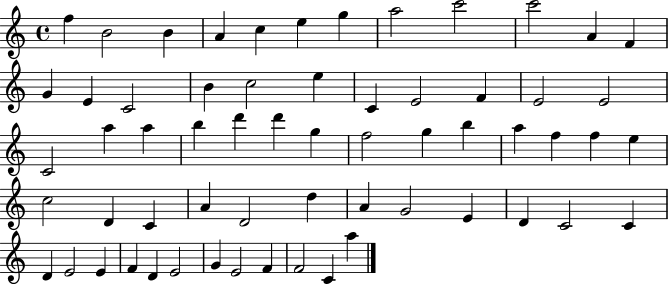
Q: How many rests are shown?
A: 0